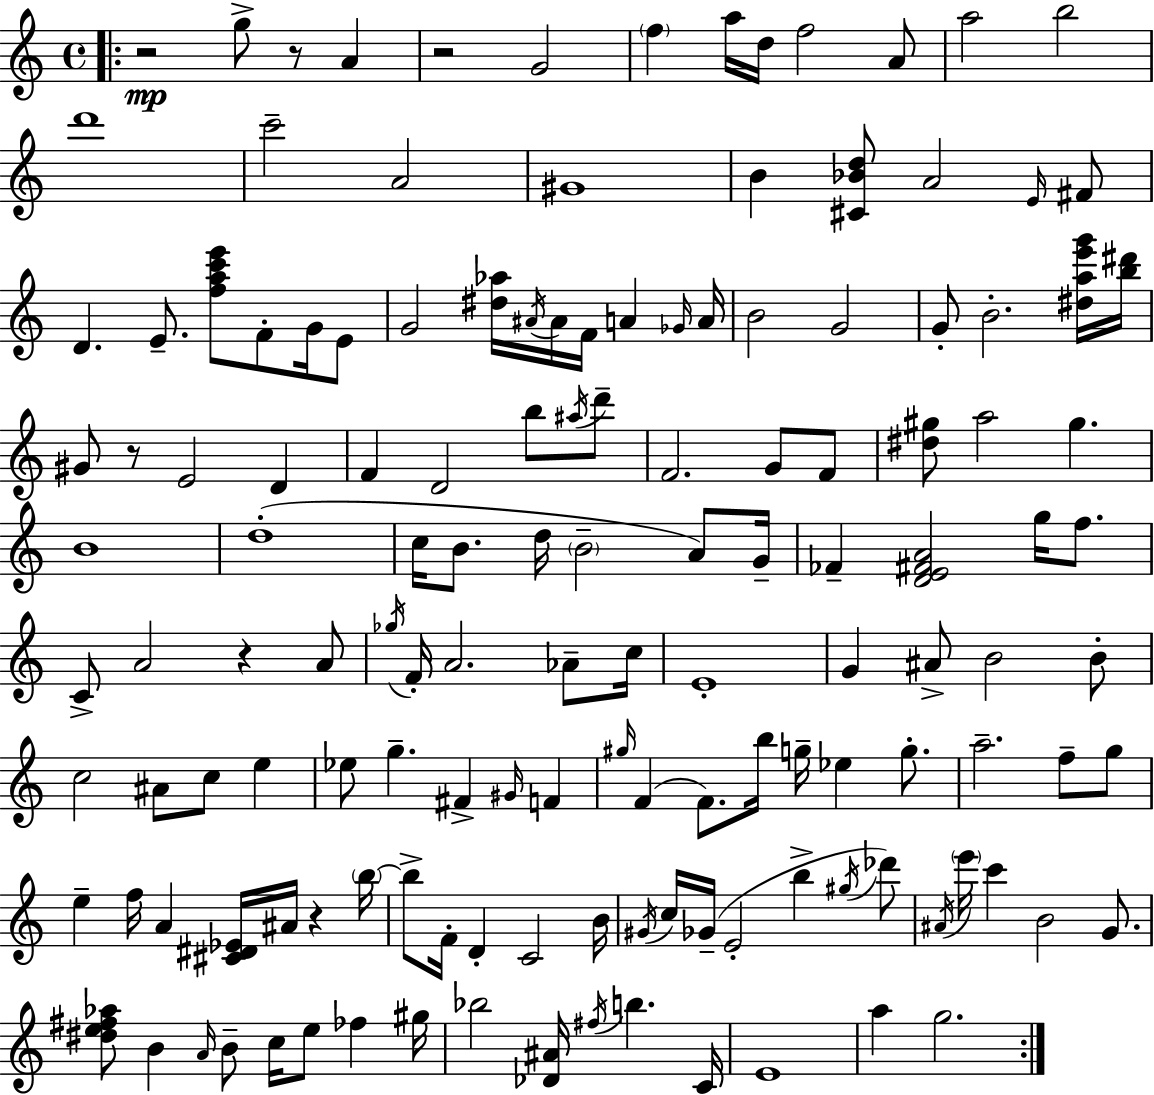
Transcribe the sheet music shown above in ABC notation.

X:1
T:
M:C
L:1/8
K:Am
|: !mp!z4 !accent!g z A2 | z4 G4 | f2 a/2 d/2 f4 A | a4 b4 |
d'8 | !tenuto!c'4 A4 | ^G8 | B2 [^C_Bd] A4 {E/2} ^F |
D3 !tenuto!E3/2 [fac'e'] .F G/2 E | G4 [^d_a]/2 {/^A/2} ^A/2 F/2 =A2 {_G/2} =A/2 | B4 G4 | .G .B6 [^dae'g']/2 [b^d']/2 |
^G z E4 D2 | F2 D4 b {/^a/2} !tenuto!d' | F6 G F | [^d^g] a4 ^g3 |
B8 | (.d8 | c/2 B3/2 d/2 !tenuto!B4 A) !tenuto!G/2 | !tenuto!_F2 [DE^FA]4 g/2 =f3/2 |
!accent!C A4 z2 A | {/_g/2} .F/2 A6 !tenuto!_A c/2 | .E8 | G2 !accent!^A B4 .B |
c4 ^A c e2 | _e !tenuto!g3 !accent!^F2 {^G/2} =F2 | {^g/2} (F2 F3/2) b/2 !tenuto!=g/2 _e2 .=g3/2 | !tenuto!a6 !tenuto!f g |
!tenuto!e2 f/2 A2 [^C^D_E]/2 ^A/2 z2 b/2- | !accent!b .F/2 .D2 C4 B/2 | {/^G/2} c/2 (!tenuto!_G/2 .E4 !accent!b2 {/^g/2} _d') | {/^A/2} e'/2 c'2 B4 G3/2 |
[^de^f_a] B2 {=A/2} !tenuto!B c/2 e _f2 ^g/2 | _b4 [_D^A]/2 {/^f/2} =b3 C/2 | E8 | a2 g6 :|